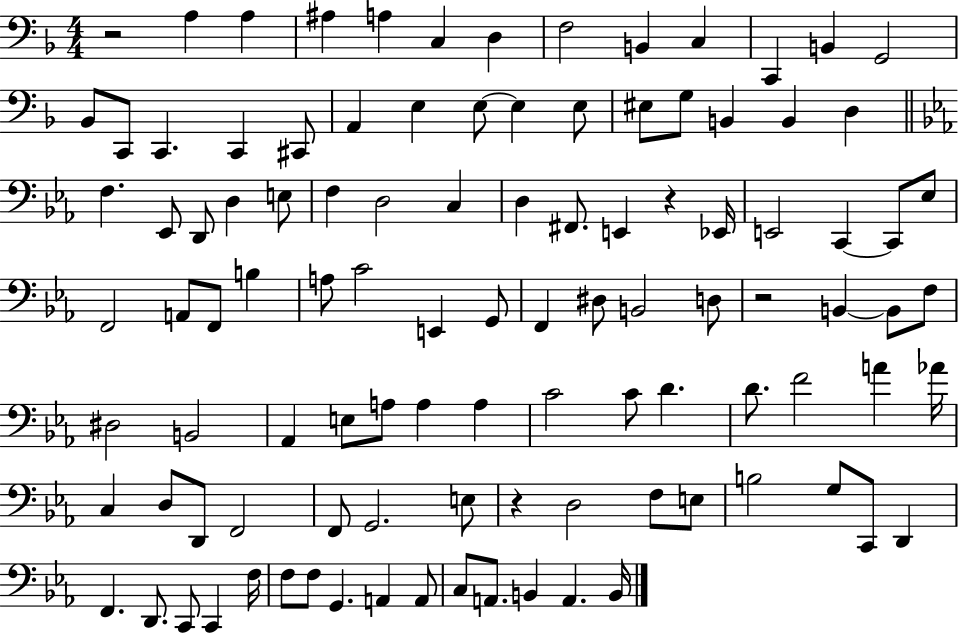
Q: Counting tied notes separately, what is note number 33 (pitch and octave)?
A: F3